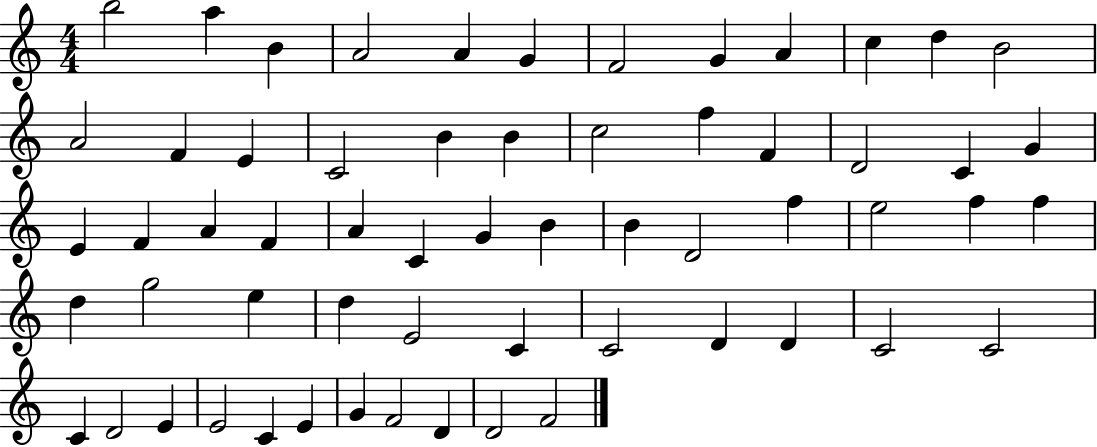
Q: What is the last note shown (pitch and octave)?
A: F4